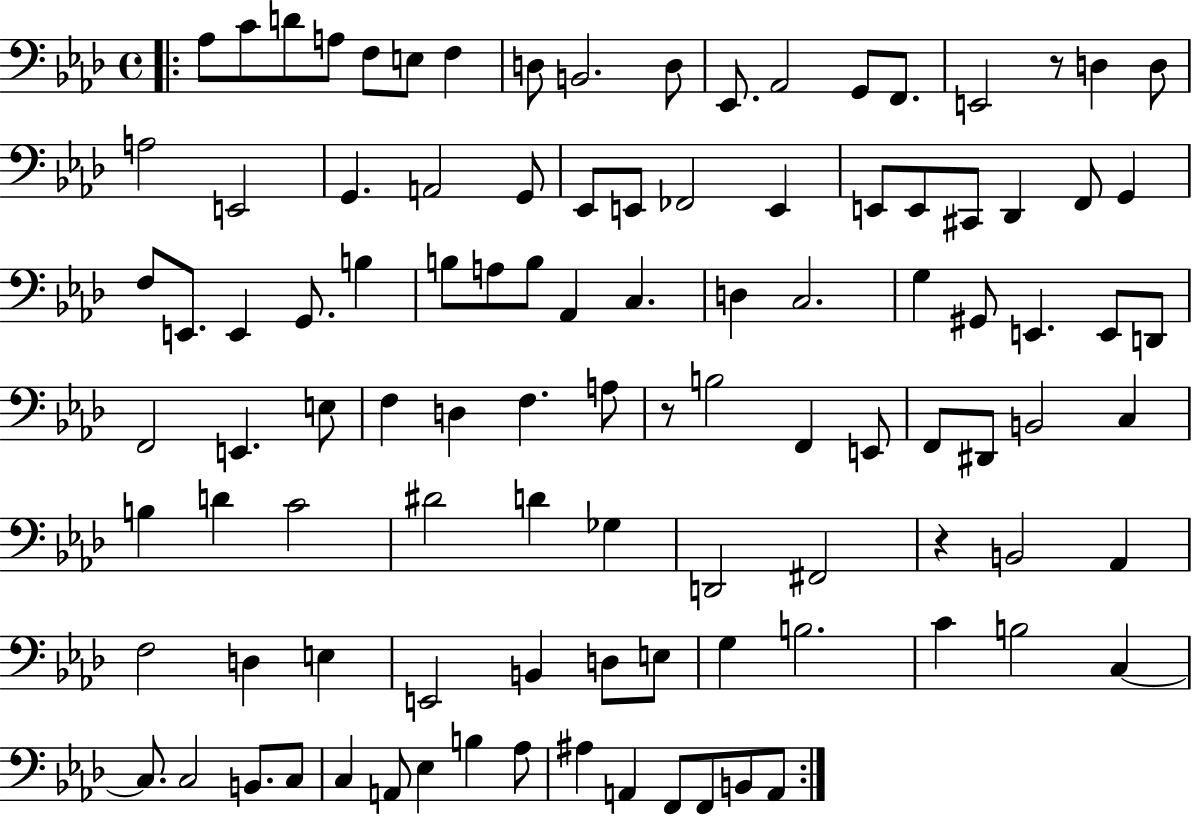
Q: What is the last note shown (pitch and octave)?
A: A2